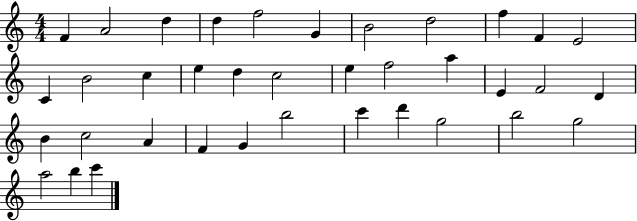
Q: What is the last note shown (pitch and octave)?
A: C6